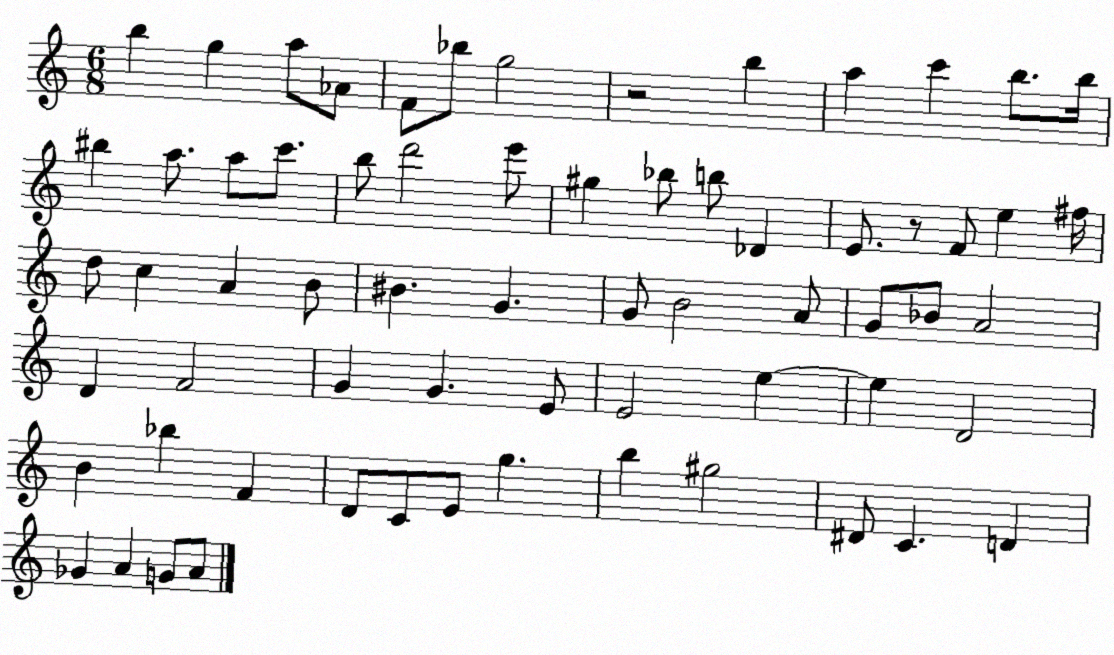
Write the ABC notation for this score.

X:1
T:
M:6/8
L:1/8
K:C
b2 g2 a _A | F _b g4 | z4 b2 | a2 c'2 b3/2 b/2 |
^b2 a3/2 a c'3/2 | b d'4 e' | ^g2 _b =b _D2 | E3/2 z F e2 ^f/2 |
d c2 A2 B | ^B3 G3 | G B4 A | G _B A4 |
D2 F4 | G2 G3 E | E4 e2- | e2 D4 |
B2 _b2 F2 | D C E g3 | b2 ^g4 | ^D C3 =D2 |
_G2 A2 =G A |]